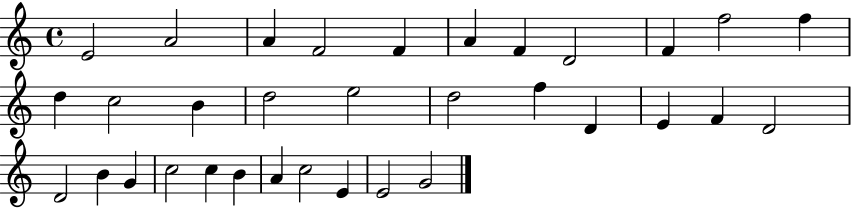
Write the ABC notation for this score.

X:1
T:
M:C
L:1/8
K:C
E4 A4 | A2 F4 F2 | A2 F2 D4 | F2 f4 f2 |
d2 c4 B2 | d4 e4 | d4 f2 D2 | E2 F2 D4 |
D4 B2 G2 | c4 c2 B2 | A2 c4 E2 | E4 G4 |]